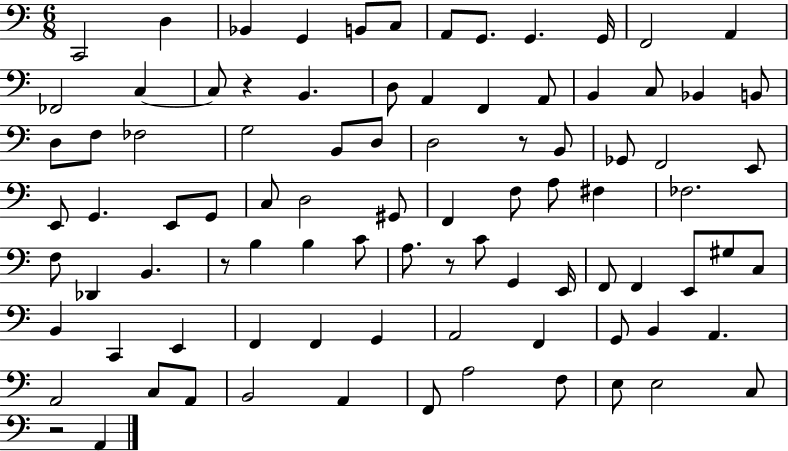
X:1
T:
M:6/8
L:1/8
K:C clef=bass
C,,4 D,2 | _B,,2 G,,2 =B,, C, | A,, G,,3/2 G,,3 G,,/2 | F,,4 A,,2 |
_F,,4 C,2- | C, z2 B,,3 | D, A,,2 F,,2 A,, | B,,2 C, _B,,2 =B,, |
D, F, _F,4 | G,4 B,, D, | D,4 z B,, | _G,, F,,4 E,, |
E,, G,,3 E,, G,, | C, D,4 ^G,, | F,,2 F, A, ^F,2 | _F,6 |
F, _D,,2 B,,3 | z B,2 B,2 C | A,3/2 z C G,,2 E,,/2 | F,, F,,2 E,, ^G, C, |
B,,2 C,,2 E,,2 | F,,2 F,,2 G,,2 | A,,4 F,,2 | G,, B,,2 A,,3 |
A,,4 C, A,, | B,,4 A,,2 | F,, A,4 F, | E, E,4 C, |
z4 A,,2 |]